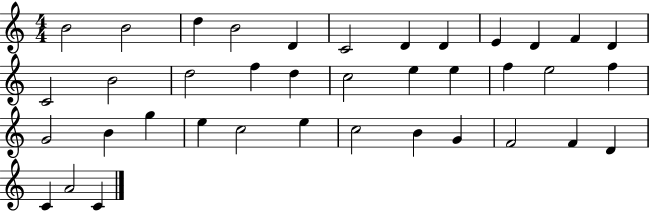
{
  \clef treble
  \numericTimeSignature
  \time 4/4
  \key c \major
  b'2 b'2 | d''4 b'2 d'4 | c'2 d'4 d'4 | e'4 d'4 f'4 d'4 | \break c'2 b'2 | d''2 f''4 d''4 | c''2 e''4 e''4 | f''4 e''2 f''4 | \break g'2 b'4 g''4 | e''4 c''2 e''4 | c''2 b'4 g'4 | f'2 f'4 d'4 | \break c'4 a'2 c'4 | \bar "|."
}